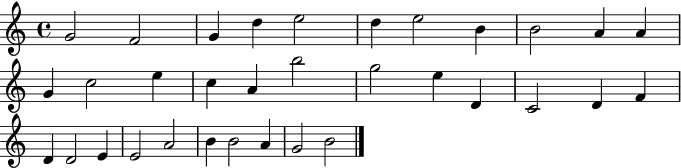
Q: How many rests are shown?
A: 0